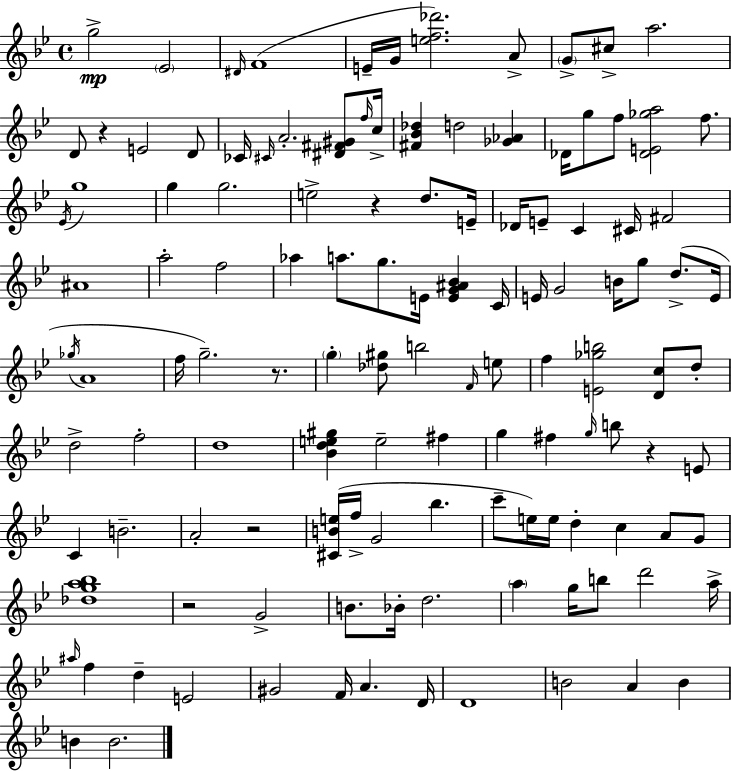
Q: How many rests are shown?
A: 6